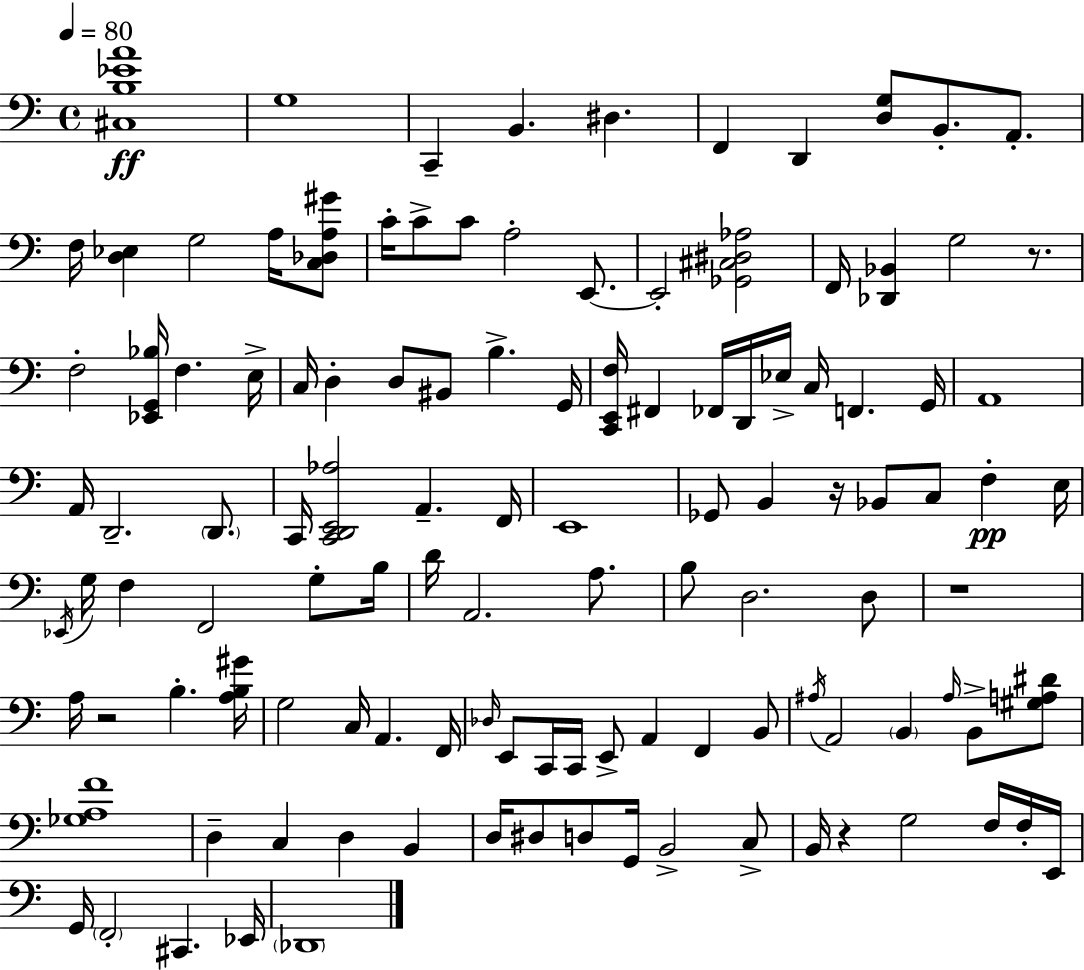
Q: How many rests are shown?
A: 5